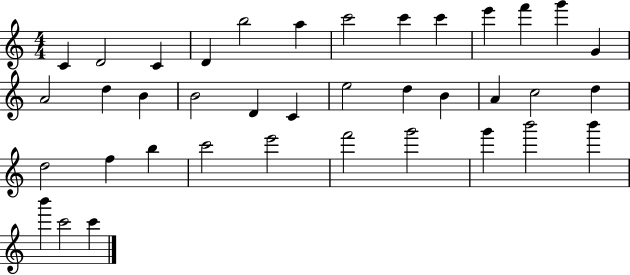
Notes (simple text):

C4/q D4/h C4/q D4/q B5/h A5/q C6/h C6/q C6/q E6/q F6/q G6/q G4/q A4/h D5/q B4/q B4/h D4/q C4/q E5/h D5/q B4/q A4/q C5/h D5/q D5/h F5/q B5/q C6/h E6/h F6/h G6/h G6/q B6/h B6/q B6/q C6/h C6/q